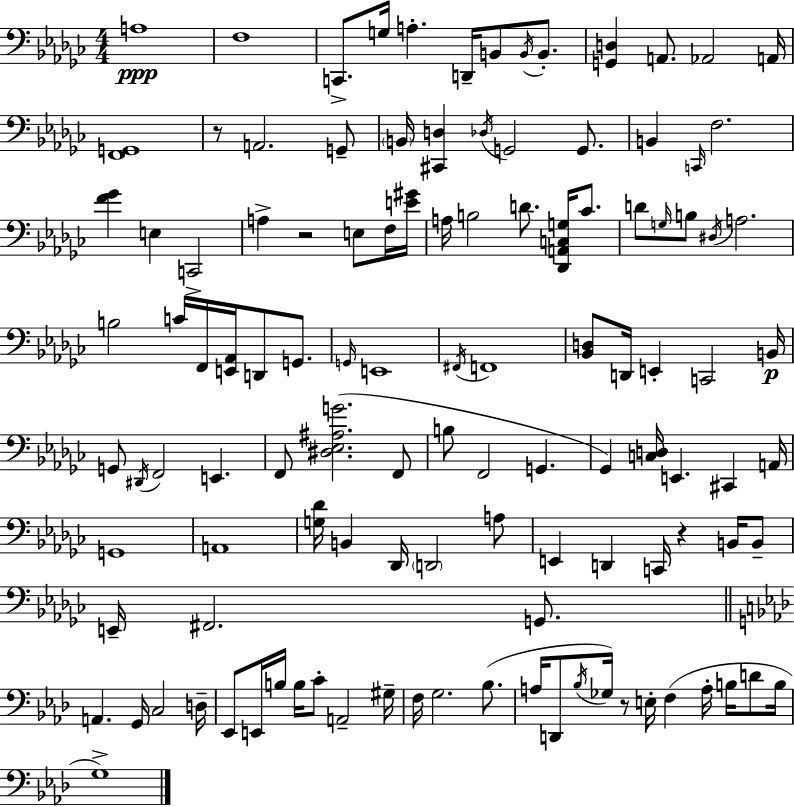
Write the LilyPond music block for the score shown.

{
  \clef bass
  \numericTimeSignature
  \time 4/4
  \key ees \minor
  a1\ppp | f1 | c,8.-> g16 a4.-. d,16-- b,8 \acciaccatura { b,16 } b,8.-. | <g, d>4 a,8. aes,2 a,16 | \break <f, g,>1 | r8 a,2. g,8-- | \parenthesize b,16 <cis, d>4 \acciaccatura { des16 } g,2 g,8. | b,4 \grace { c,16 } f2. | \break <f' ges'>4 e4 c,2-> | a4-> r2 e8 f16 <e' gis'>16 | a16 b2 d'8. <des, a, c g>16 ces'8. | d'8 \grace { g16 } b8 \acciaccatura { dis16 } a2. | \break b2 c'16 f,16 <e, aes,>16 d,8 g,8. | \grace { g,16 } e,1 | \acciaccatura { fis,16 } f,1 | <bes, d>8 d,16 e,4-. c,2 b,16\p | \break g,8 \acciaccatura { dis,16 } f,2 e,4. | f,8 <dis ees ais g'>2.( f,8 | b8 f,2 g,4. | ges,4) <c d>16 e,4. cis,4 a,16 | \break g,1 | a,1 | <g des'>16 b,4 des,16 \parenthesize d,2 a8 | e,4 d,4 c,16 r4 b,16 b,8-- | \break e,16-- fis,2. g,8. | \bar "||" \break \key f \minor a,4. g,16 c2 d16-- | ees,8 e,16 b16 b16 c'8-. a,2-- gis16-- | f16 g2. bes8.( | a16 d,8 \acciaccatura { bes16 } ges16) r8 e16-. f4( a16-. b16 d'8 b16 | \break g1->) | \bar "|."
}